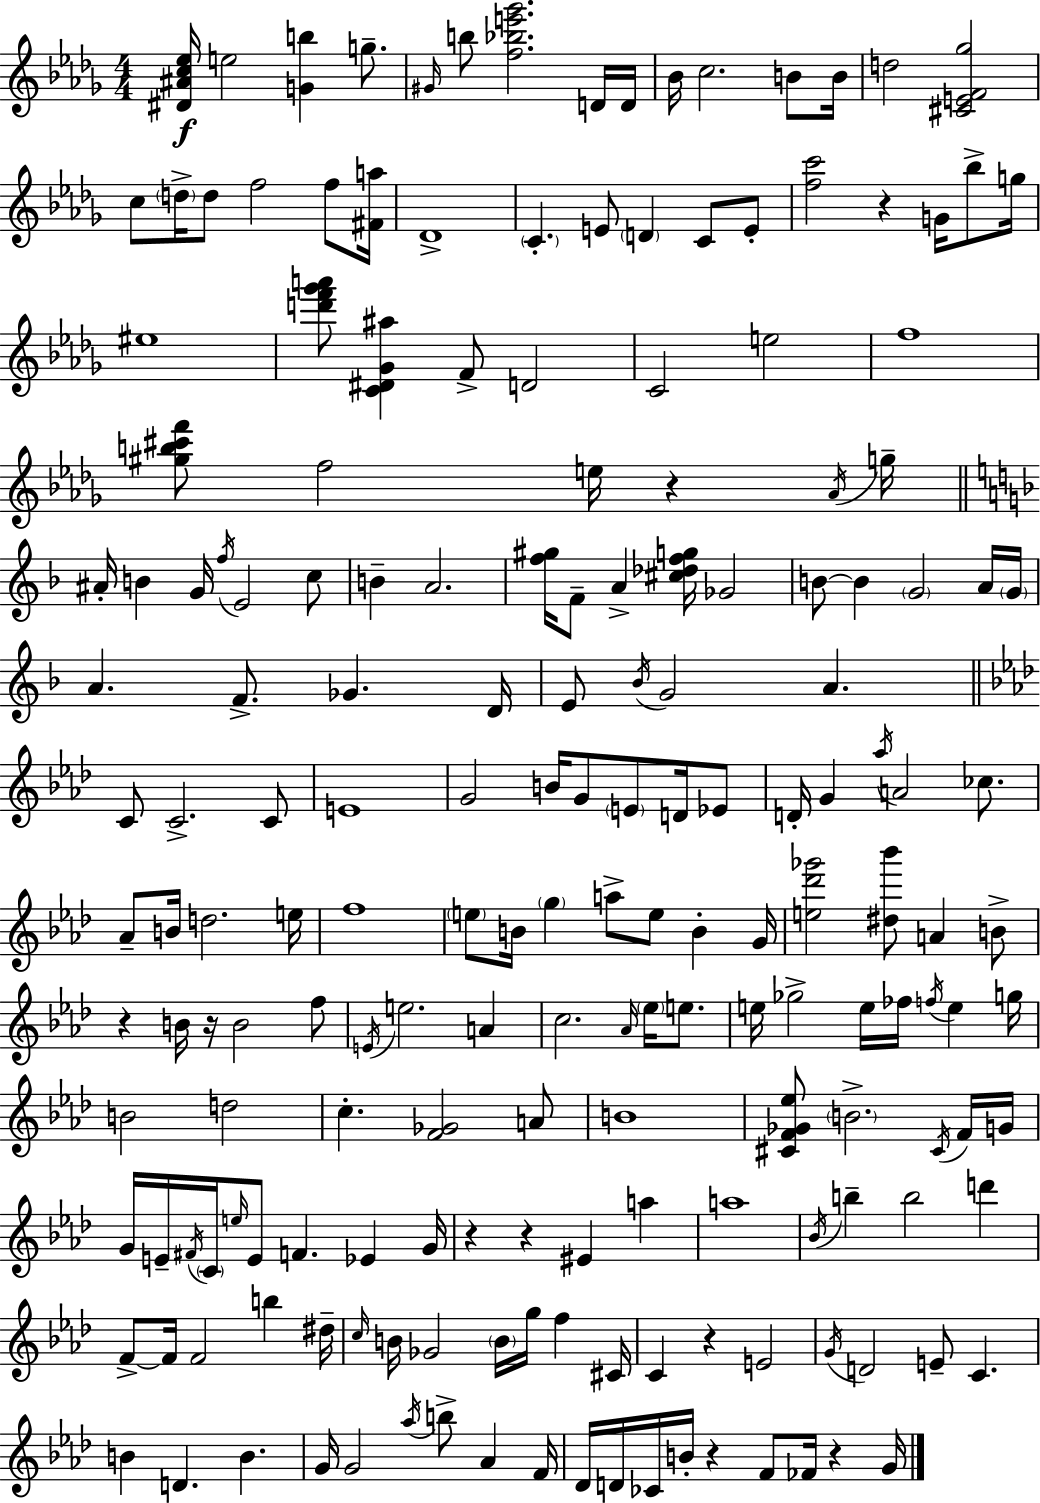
[D#4,A#4,C5,Eb5]/s E5/h [G4,B5]/q G5/e. {G#4/s} B5/e [F5,Bb5,E6,Gb6]/h. D4/s D4/s Bb4/s C5/h. B4/e B4/s D5/h [C#4,E4,F4,Gb5]/h C5/e D5/s D5/e F5/h F5/e [F#4,A5]/s Db4/w C4/q. E4/e D4/q C4/e E4/e [F5,C6]/h R/q G4/s Bb5/e G5/s E#5/w [D6,F6,Gb6,A6]/e [C4,D#4,Gb4,A#5]/q F4/e D4/h C4/h E5/h F5/w [G#5,B5,C#6,F6]/e F5/h E5/s R/q {Ab4/s} G5/s A#4/s B4/q G4/s {F5/s} E4/h C5/e B4/q A4/h. [F5,G#5]/s F4/e A4/q [C#5,Db5,F5,G5]/s Gb4/h B4/e B4/q G4/h A4/s G4/s A4/q. F4/e. Gb4/q. D4/s E4/e {Bb4/s} G4/h A4/q. C4/e C4/h. C4/e E4/w G4/h B4/s G4/e E4/e D4/s Eb4/e D4/s G4/q {Ab5/s} A4/h Cb5/e. Ab4/e B4/s D5/h. E5/s F5/w E5/e B4/s G5/q A5/e E5/e B4/q G4/s [E5,Db6,Gb6]/h [D#5,Bb6]/e A4/q B4/e R/q B4/s R/s B4/h F5/e {E4/s} E5/h. A4/q C5/h. {Ab4/s} Eb5/s E5/e. E5/s Gb5/h E5/s Fb5/s {F5/s} E5/q G5/s B4/h D5/h C5/q. [F4,Gb4]/h A4/e B4/w [C#4,F4,Gb4,Eb5]/e B4/h. {C#4/s} F4/s G4/s G4/s E4/s {F#4/s} C4/s {E5/s} E4/e F4/q. Eb4/q G4/s R/q R/q E#4/q A5/q A5/w {Bb4/s} B5/q B5/h D6/q F4/e F4/s F4/h B5/q D#5/s {C5/s} B4/s Gb4/h B4/s G5/s F5/q C#4/s C4/q R/q E4/h {G4/s} D4/h E4/e C4/q. B4/q D4/q. B4/q. G4/s G4/h {Ab5/s} B5/e Ab4/q F4/s Db4/s D4/s Cb4/s B4/s R/q F4/e Fb4/s R/q G4/s